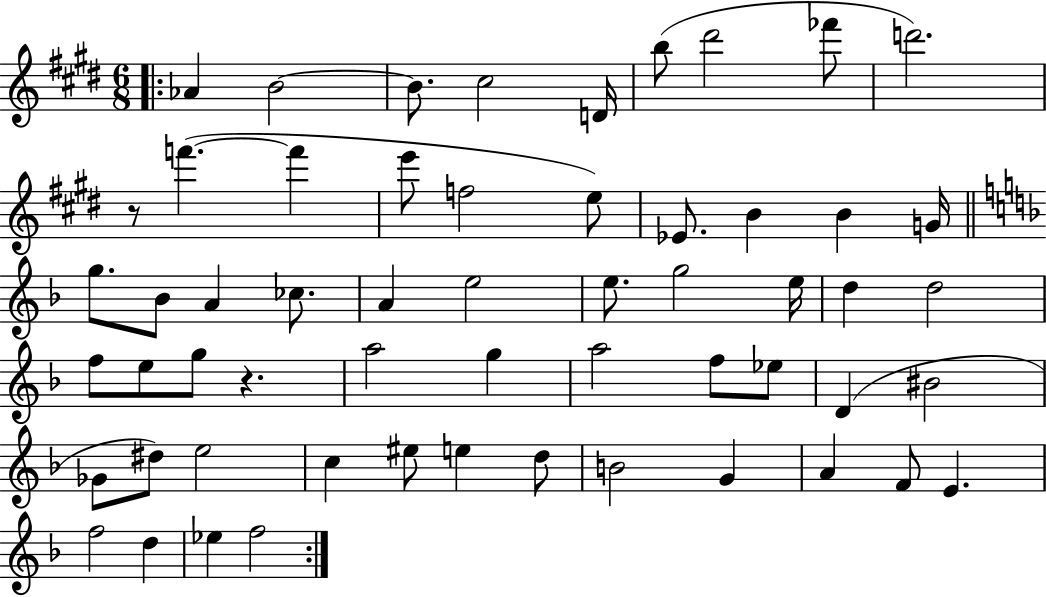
Ab4/q B4/h B4/e. C#5/h D4/s B5/e D#6/h Fb6/e D6/h. R/e F6/q. F6/q E6/e F5/h E5/e Eb4/e. B4/q B4/q G4/s G5/e. Bb4/e A4/q Cb5/e. A4/q E5/h E5/e. G5/h E5/s D5/q D5/h F5/e E5/e G5/e R/q. A5/h G5/q A5/h F5/e Eb5/e D4/q B#4/h Gb4/e D#5/e E5/h C5/q E#5/e E5/q D5/e B4/h G4/q A4/q F4/e E4/q. F5/h D5/q Eb5/q F5/h